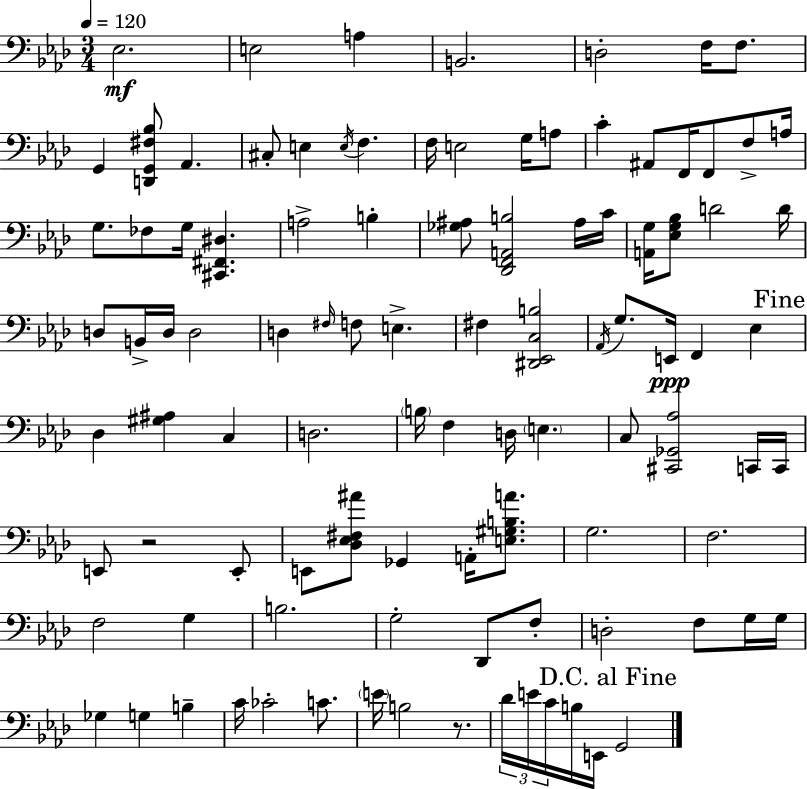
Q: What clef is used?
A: bass